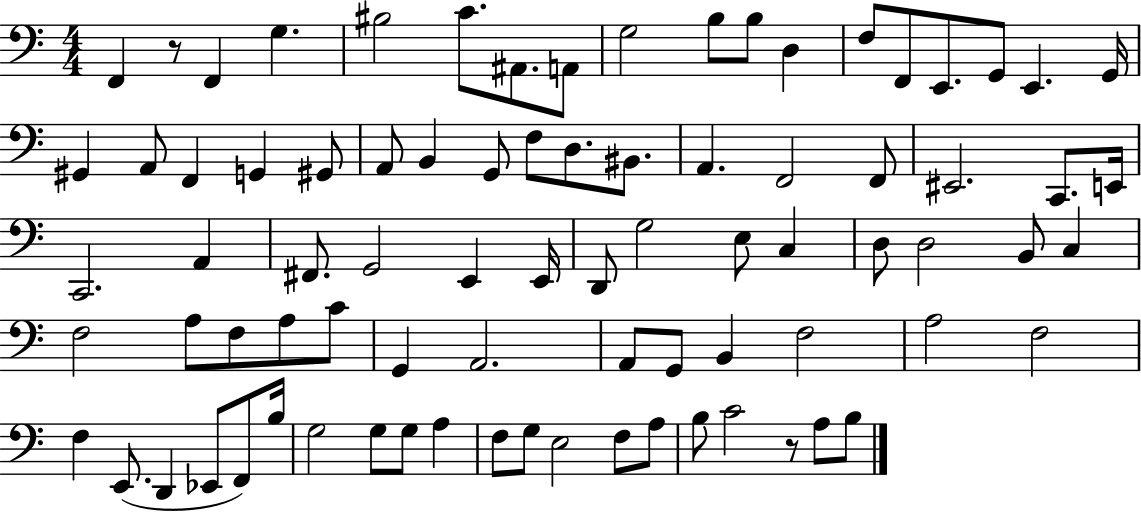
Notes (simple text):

F2/q R/e F2/q G3/q. B#3/h C4/e. A#2/e. A2/e G3/h B3/e B3/e D3/q F3/e F2/e E2/e. G2/e E2/q. G2/s G#2/q A2/e F2/q G2/q G#2/e A2/e B2/q G2/e F3/e D3/e. B#2/e. A2/q. F2/h F2/e E#2/h. C2/e. E2/s C2/h. A2/q F#2/e. G2/h E2/q E2/s D2/e G3/h E3/e C3/q D3/e D3/h B2/e C3/q F3/h A3/e F3/e A3/e C4/e G2/q A2/h. A2/e G2/e B2/q F3/h A3/h F3/h F3/q E2/e. D2/q Eb2/e F2/e B3/s G3/h G3/e G3/e A3/q F3/e G3/e E3/h F3/e A3/e B3/e C4/h R/e A3/e B3/e